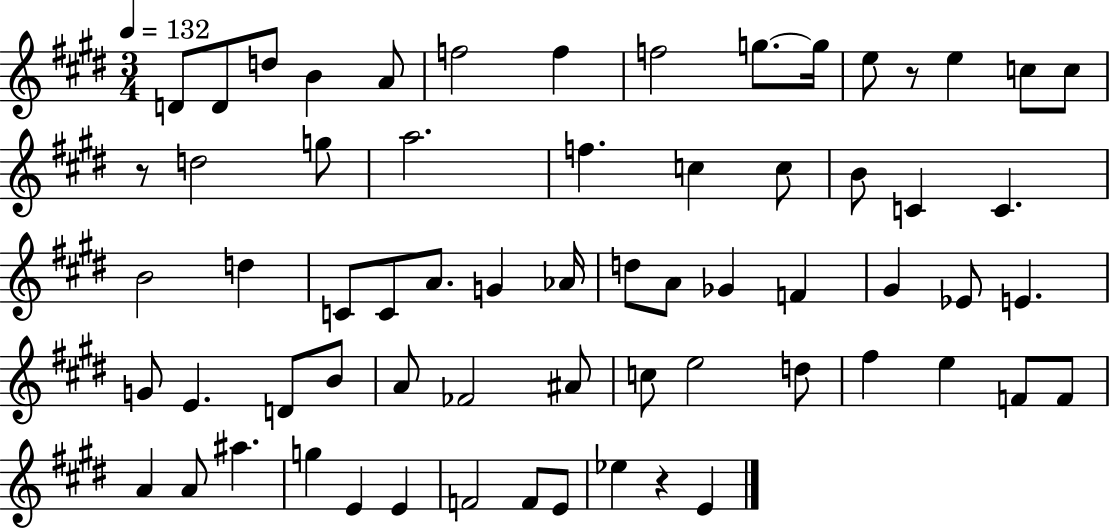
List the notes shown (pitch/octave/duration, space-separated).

D4/e D4/e D5/e B4/q A4/e F5/h F5/q F5/h G5/e. G5/s E5/e R/e E5/q C5/e C5/e R/e D5/h G5/e A5/h. F5/q. C5/q C5/e B4/e C4/q C4/q. B4/h D5/q C4/e C4/e A4/e. G4/q Ab4/s D5/e A4/e Gb4/q F4/q G#4/q Eb4/e E4/q. G4/e E4/q. D4/e B4/e A4/e Fb4/h A#4/e C5/e E5/h D5/e F#5/q E5/q F4/e F4/e A4/q A4/e A#5/q. G5/q E4/q E4/q F4/h F4/e E4/e Eb5/q R/q E4/q